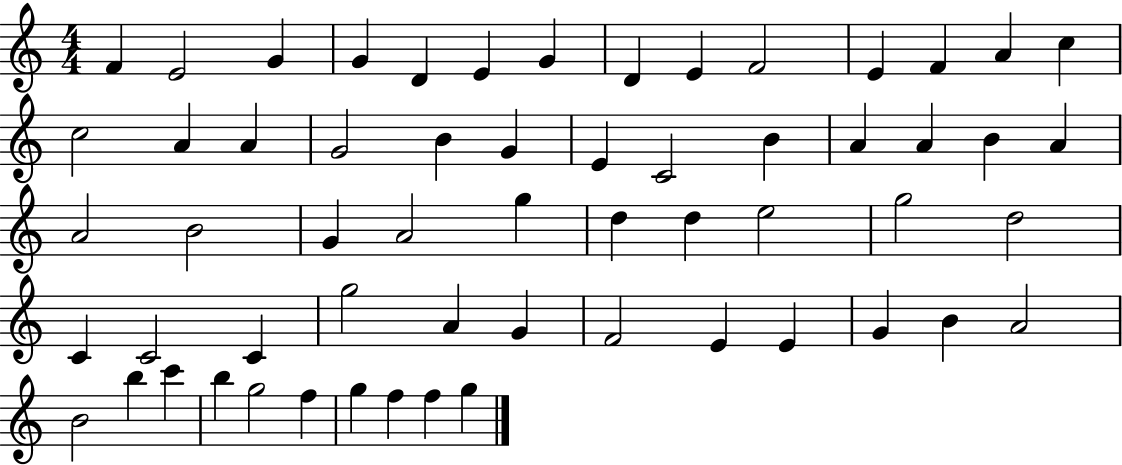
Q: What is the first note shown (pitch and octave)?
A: F4